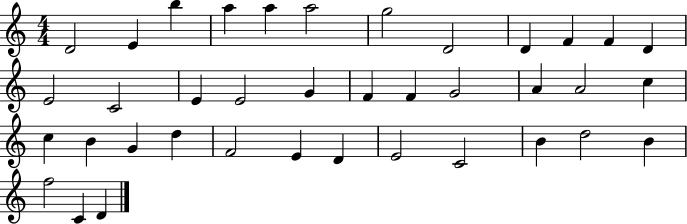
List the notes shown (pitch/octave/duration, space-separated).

D4/h E4/q B5/q A5/q A5/q A5/h G5/h D4/h D4/q F4/q F4/q D4/q E4/h C4/h E4/q E4/h G4/q F4/q F4/q G4/h A4/q A4/h C5/q C5/q B4/q G4/q D5/q F4/h E4/q D4/q E4/h C4/h B4/q D5/h B4/q F5/h C4/q D4/q